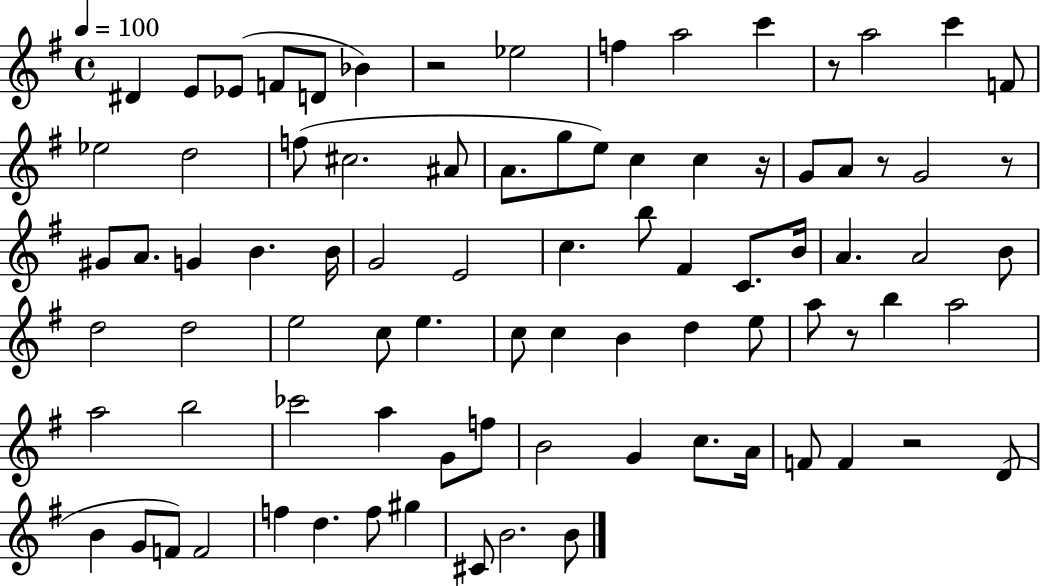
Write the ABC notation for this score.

X:1
T:
M:C
L:1/8
Q:1/4=100
K:G
^D2 E (_E =F =D _B2) | z4 _e4 | =f2 a4 c'2 | z a4 c'2 =F |
_e4 d4 | (=f ^c6 ^A | A3/2 g e) c2 c2 z/2 | G A z G4 z |
^G A3/2 =G2 B3 B/2 | G4 E4 | c3 b F2 C3/2 B/2 | A3 A4 B |
d4 d4 | e4 c e3 | c c2 B2 d2 e | a z b2 a4 |
a4 b4 | _c'4 a2 G =f | B4 G2 c3/2 A/2 | =F =F2 z4 (D |
B2 G =F) =F4 | =f2 d3 =f ^g2 | ^C B6 B |]